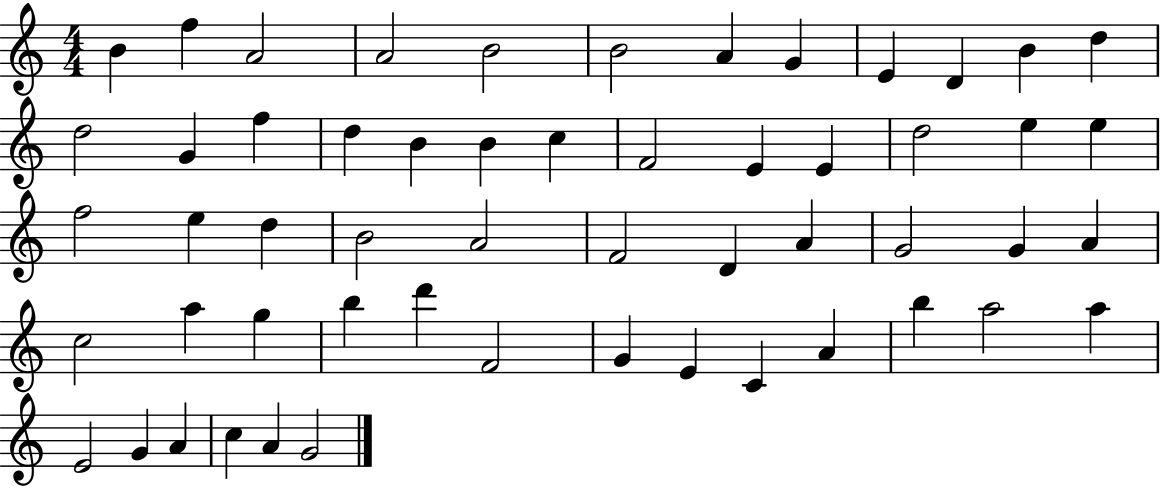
B4/q F5/q A4/h A4/h B4/h B4/h A4/q G4/q E4/q D4/q B4/q D5/q D5/h G4/q F5/q D5/q B4/q B4/q C5/q F4/h E4/q E4/q D5/h E5/q E5/q F5/h E5/q D5/q B4/h A4/h F4/h D4/q A4/q G4/h G4/q A4/q C5/h A5/q G5/q B5/q D6/q F4/h G4/q E4/q C4/q A4/q B5/q A5/h A5/q E4/h G4/q A4/q C5/q A4/q G4/h